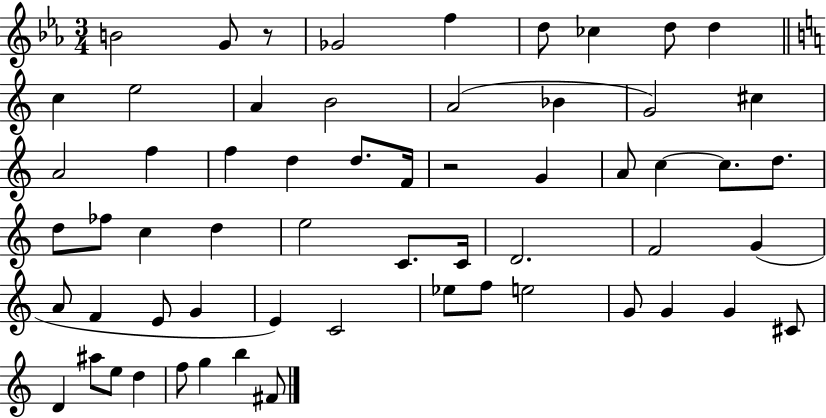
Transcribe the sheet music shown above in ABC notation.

X:1
T:
M:3/4
L:1/8
K:Eb
=B4 G z | _G4 f2 | d _c2 d d2 ||
K:C
c2 e4 | A2 B4 | (A4 _B2 | G4) ^c2 |
A4 f2 | f2 d2 d3/2 F/2 | z4 G2 | A c2- c3/2 d3/2 |
d _f c2 d2 | e4 C3/2 C/2 | D6 | F4 (G2 |
A F2 E G2 | E2) C4 | _e f =e4 | G G2 G2 ^C |
D2 ^a e d2 | f g2 b2 ^F |]